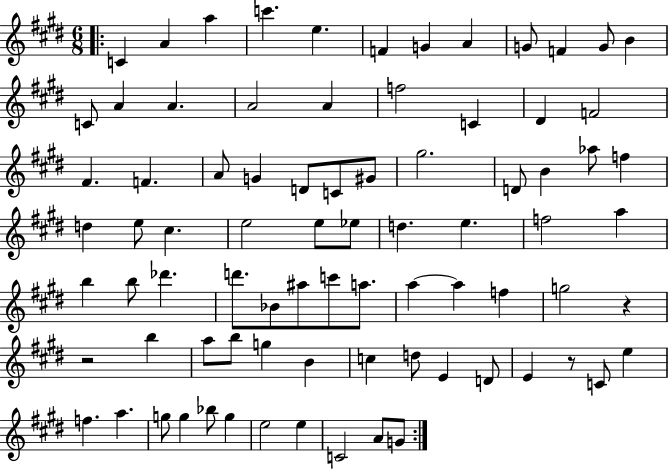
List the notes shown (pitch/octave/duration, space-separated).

C4/q A4/q A5/q C6/q. E5/q. F4/q G4/q A4/q G4/e F4/q G4/e B4/q C4/e A4/q A4/q. A4/h A4/q F5/h C4/q D#4/q F4/h F#4/q. F4/q. A4/e G4/q D4/e C4/e G#4/e G#5/h. D4/e B4/q Ab5/e F5/q D5/q E5/e C#5/q. E5/h E5/e Eb5/e D5/q. E5/q. F5/h A5/q B5/q B5/e Db6/q. D6/e. Bb4/e A#5/e C6/e A5/e. A5/q A5/q F5/q G5/h R/q R/h B5/q A5/e B5/e G5/q B4/q C5/q D5/e E4/q D4/e E4/q R/e C4/e E5/q F5/q. A5/q. G5/e G5/q Bb5/e G5/q E5/h E5/q C4/h A4/e G4/e